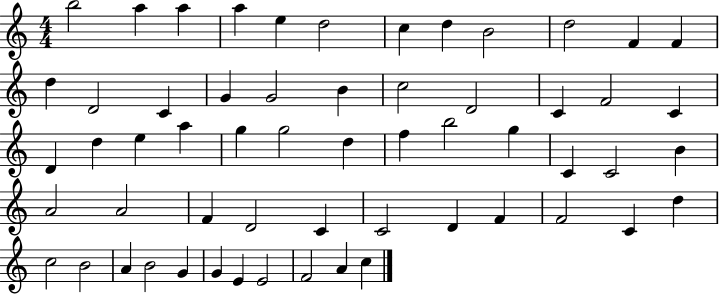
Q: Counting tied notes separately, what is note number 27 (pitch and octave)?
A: A5